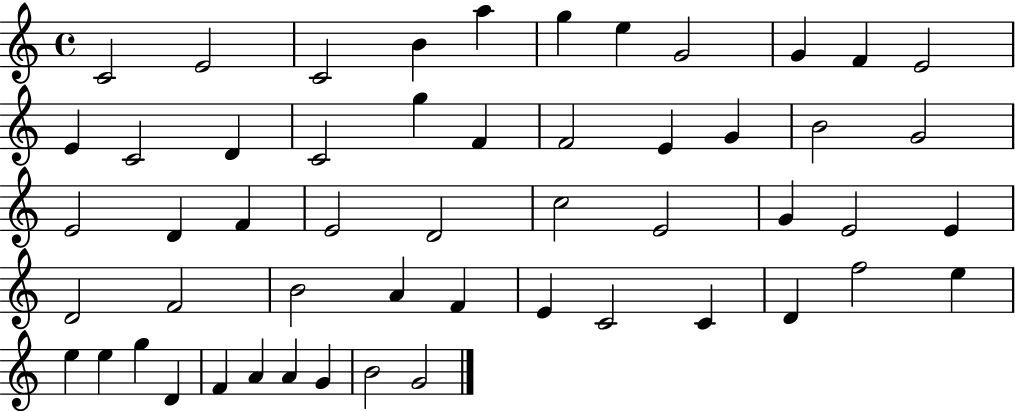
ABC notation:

X:1
T:
M:C
L:1/8
K:C
C4 E4 | C4 B2 a2 | g2 e2 G4 | G2 F2 E4 |
E2 C4 D2 | C4 g2 F2 | F4 E2 G2 | B4 G4 |
E4 D2 F2 | E4 D4 | c4 E4 | G2 E4 E2 |
D4 F4 | B4 A2 F2 | E2 C4 C2 | D2 f4 e2 |
e2 e2 g2 D2 | F2 A2 A2 G2 | B4 G4 |]